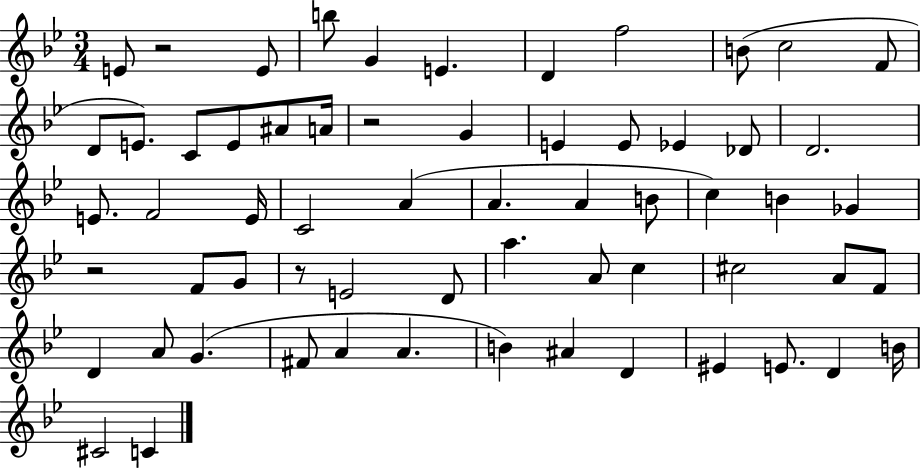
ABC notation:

X:1
T:
M:3/4
L:1/8
K:Bb
=E z4 =E | =b G2 =E3 | D2 f4 | (=B c4 F |
D =E3/2) C =E ^A =A/2 | z4 G2 | =E2 =E _E2 _D | D6 |
=E3/2 F4 =E/2 | C4 (A2 | A3 A2 =B | c2) =B2 _G2 |
z4 F G | z =E4 D | a3 A c2 | ^c4 A F |
D2 A (G3 | ^F A2 A3 | =B2) ^A2 D2 | ^E2 =E3/2 D2 =B/2 |
^C4 =C2 |]